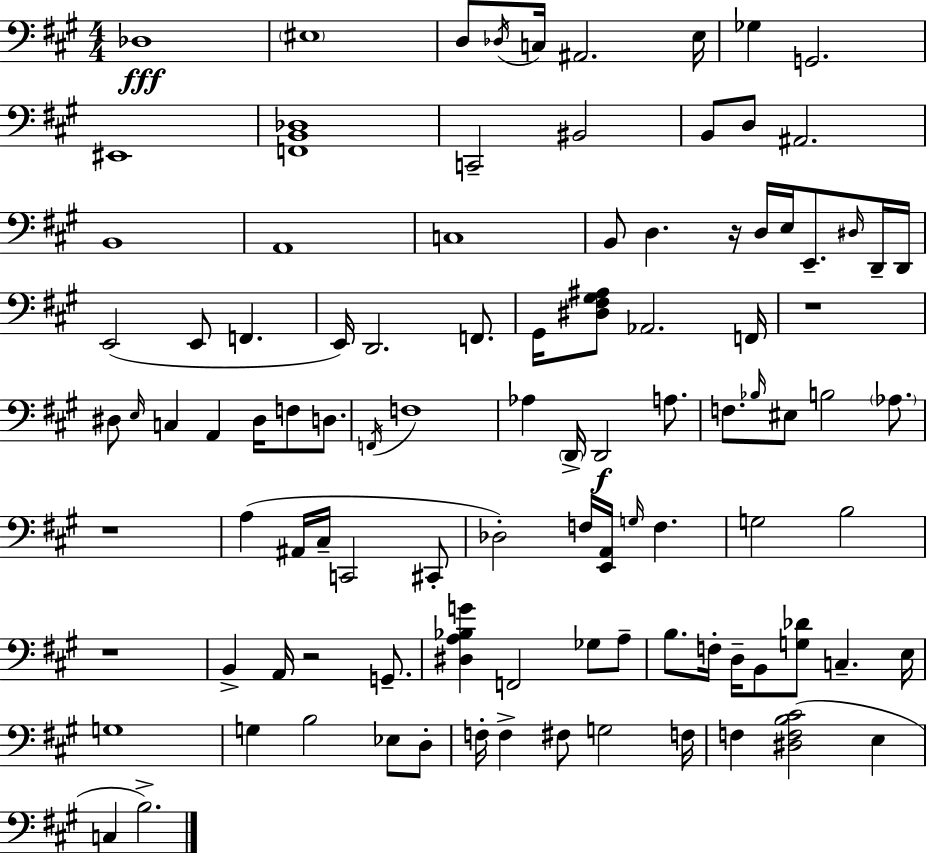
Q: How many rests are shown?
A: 5